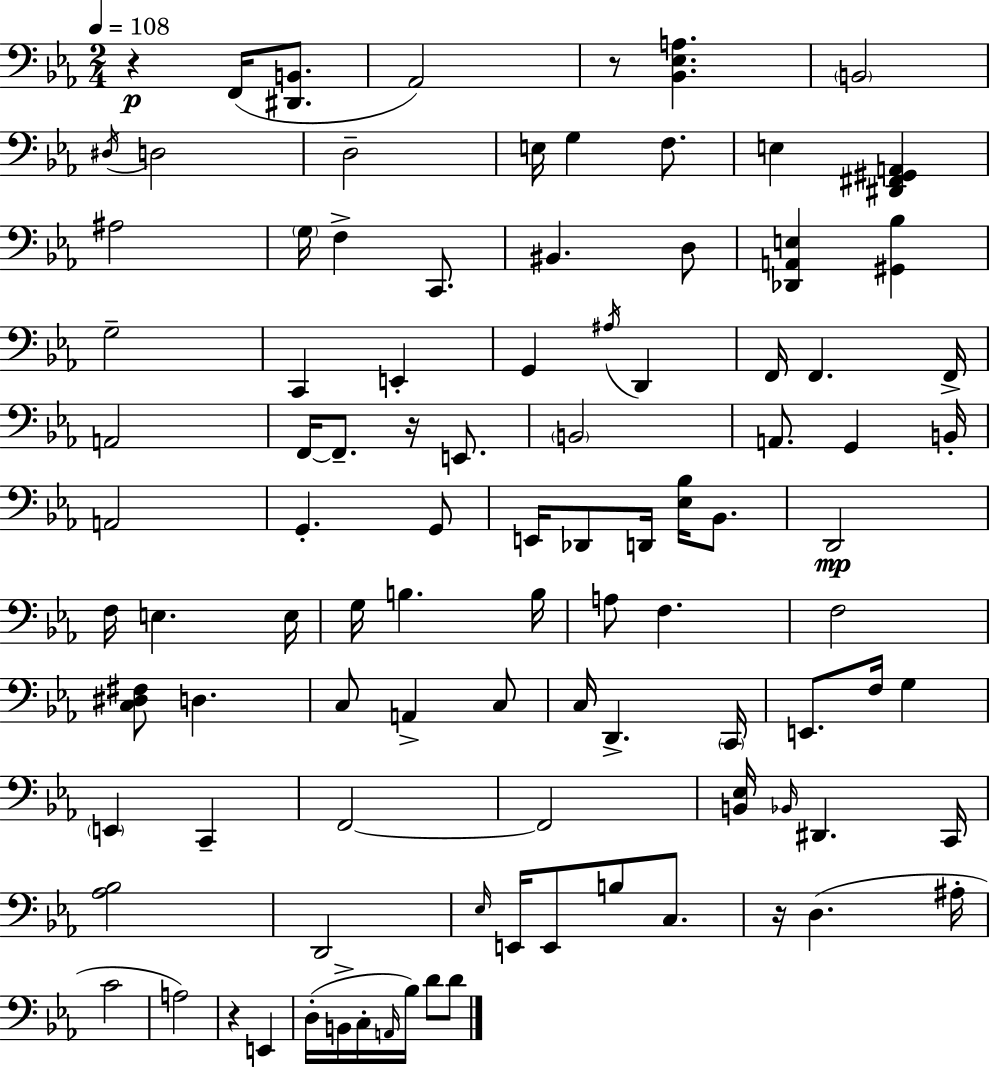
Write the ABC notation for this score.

X:1
T:
M:2/4
L:1/8
Q:1/4=108
K:Eb clef=bass
!p!z2 (F,,/2 [^D,,=B,,]3/2 | A,,4) | z [B,,E,=A,]3 | =B,,4 |
{/^D,/2} =D,4 | !tenuto!D,4 | =E,/2 G,2 F,3/2 | =E,2 [^D,,^F,,^G,,=A,,]2 |
^A,4 | G,/2 !accent!F,2 C,,3/2 | ^B,,3 D, | [_D,,=A,,=E,]2 [^G,,B,]2 |
!tenuto!G,4 | C,,2 .=E,,2 | G,,2 {/^A,/2} D,,2 | F,,/2 F,,3 !accent!F,,/2 |
=A,,4 | F,,/2- !tenuto!F,,3/2 z/2 =E,,3/2 | =B,,4 | =A,,3/2 G,,2 .=B,,/2 |
=A,,4 | .G,,3 G,, | =E,,/2 _D,, =D,,/2 [_E,B,]/2 B,,3/2 | !mp!D,,4 |
F,/2 =E,3 =E,/2 | G,/2 =B,3 =B,/2 | =A, F,3 | F,4 |
[C,^D,^F,] =D,3 | C, !accent!=A,,2 C, | C,/2 !accent!D,,3 C,,/2 | =E,,3/2 F,/2 G,2 |
=E,,2 !tenuto!C,,2 | F,,4- | F,,4 | [=B,,E,]/2 {_B,,/2} ^D,,3 C,,/2 |
[A,B,]4 | D,,4 | {E,/2} =E,,/2 =E,, =B, C,3/2 | z/2 (D,3 .^A,/2 |
C4 | =A,4) | z2 =E,,2 | (.D,/2 !accent!=B,,/2 .C,/2 {=A,,/2} _B,/2) D D |]